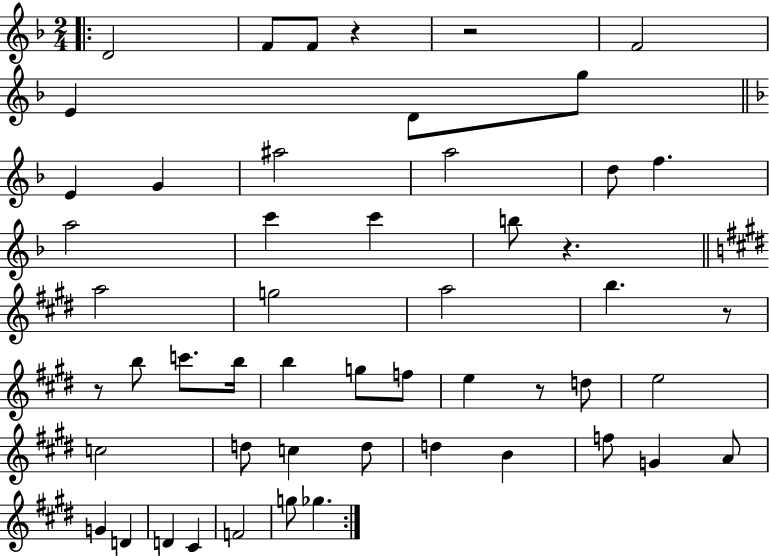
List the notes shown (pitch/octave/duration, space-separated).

D4/h F4/e F4/e R/q R/h F4/h E4/q D4/e G5/e E4/q G4/q A#5/h A5/h D5/e F5/q. A5/h C6/q C6/q B5/e R/q. A5/h G5/h A5/h B5/q. R/e R/e B5/e C6/e. B5/s B5/q G5/e F5/e E5/q R/e D5/e E5/h C5/h D5/e C5/q D5/e D5/q B4/q F5/e G4/q A4/e G4/q D4/q D4/q C#4/q F4/h G5/e Gb5/q.